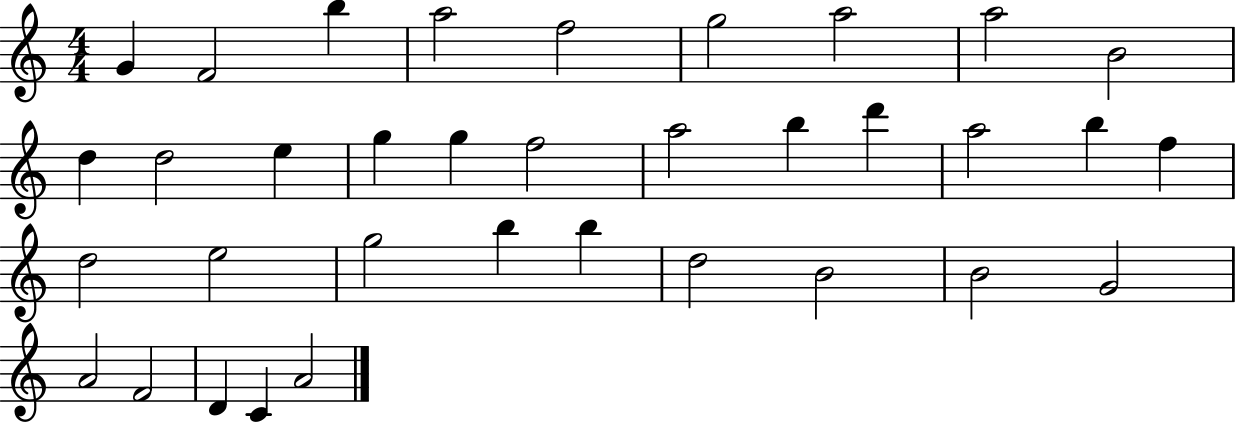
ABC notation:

X:1
T:
M:4/4
L:1/8
K:C
G2 F4 b2 | a4 f4 | g4 a4 | a4 B4 |
d2 d4 e2 | g2 g2 f4 | a4 b2 d'2 | a4 b2 f2 |
d4 e4 | g4 b2 b2 | d4 B4 | B4 G4 |
A4 F4 | D2 C2 A4 |]